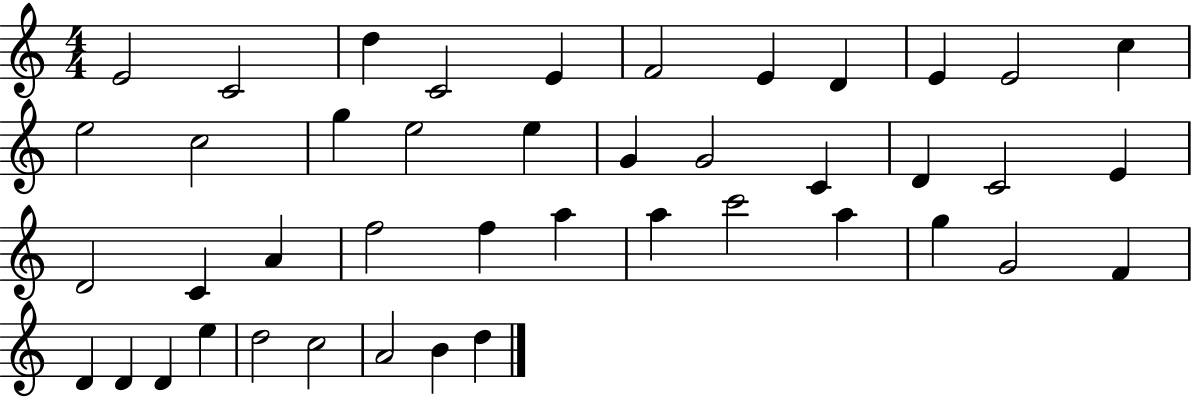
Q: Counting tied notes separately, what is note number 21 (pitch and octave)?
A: C4